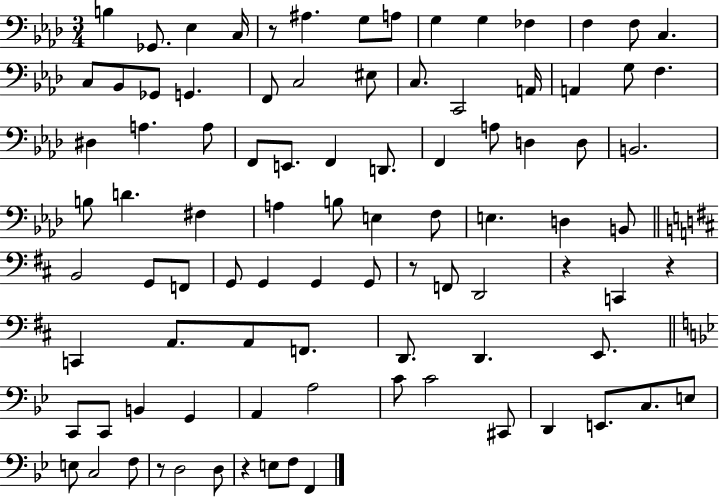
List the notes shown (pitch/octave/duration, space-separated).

B3/q Gb2/e. Eb3/q C3/s R/e A#3/q. G3/e A3/e G3/q G3/q Fb3/q F3/q F3/e C3/q. C3/e Bb2/e Gb2/e G2/q. F2/e C3/h E#3/e C3/e. C2/h A2/s A2/q G3/e F3/q. D#3/q A3/q. A3/e F2/e E2/e. F2/q D2/e. F2/q A3/e D3/q D3/e B2/h. B3/e D4/q. F#3/q A3/q B3/e E3/q F3/e E3/q. D3/q B2/e B2/h G2/e F2/e G2/e G2/q G2/q G2/e R/e F2/e D2/h R/q C2/q R/q C2/q A2/e. A2/e F2/e. D2/e. D2/q. E2/e. C2/e C2/e B2/q G2/q A2/q A3/h C4/e C4/h C#2/e D2/q E2/e. C3/e. E3/e E3/e C3/h F3/e R/e D3/h D3/e R/q E3/e F3/e F2/q